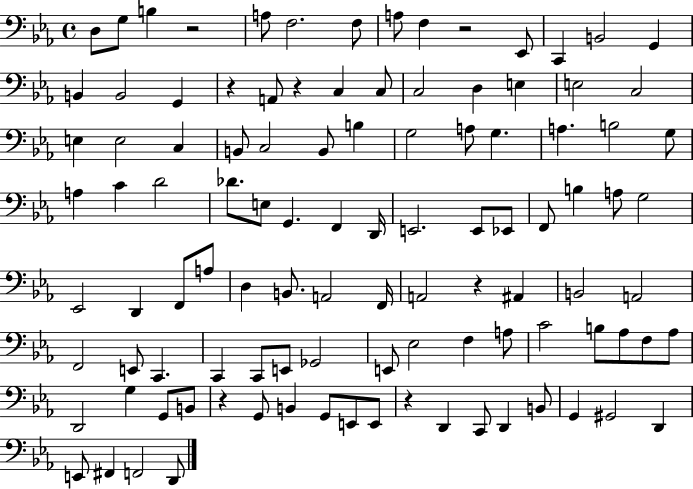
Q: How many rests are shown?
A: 7